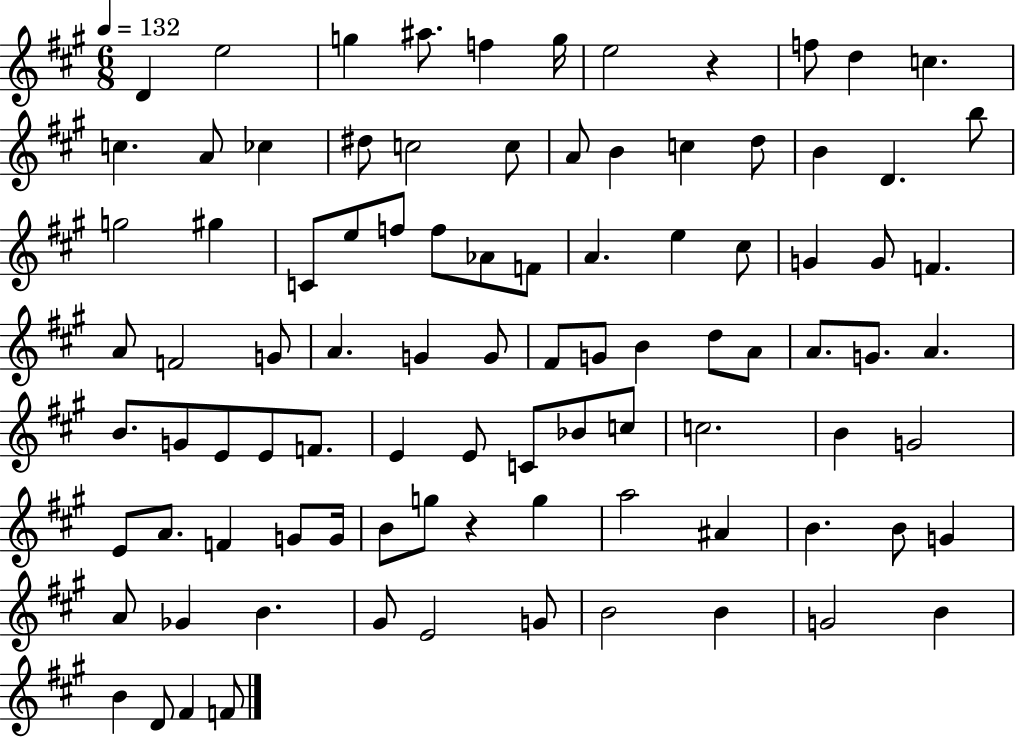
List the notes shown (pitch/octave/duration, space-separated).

D4/q E5/h G5/q A#5/e. F5/q G5/s E5/h R/q F5/e D5/q C5/q. C5/q. A4/e Cb5/q D#5/e C5/h C5/e A4/e B4/q C5/q D5/e B4/q D4/q. B5/e G5/h G#5/q C4/e E5/e F5/e F5/e Ab4/e F4/e A4/q. E5/q C#5/e G4/q G4/e F4/q. A4/e F4/h G4/e A4/q. G4/q G4/e F#4/e G4/e B4/q D5/e A4/e A4/e. G4/e. A4/q. B4/e. G4/e E4/e E4/e F4/e. E4/q E4/e C4/e Bb4/e C5/e C5/h. B4/q G4/h E4/e A4/e. F4/q G4/e G4/s B4/e G5/e R/q G5/q A5/h A#4/q B4/q. B4/e G4/q A4/e Gb4/q B4/q. G#4/e E4/h G4/e B4/h B4/q G4/h B4/q B4/q D4/e F#4/q F4/e